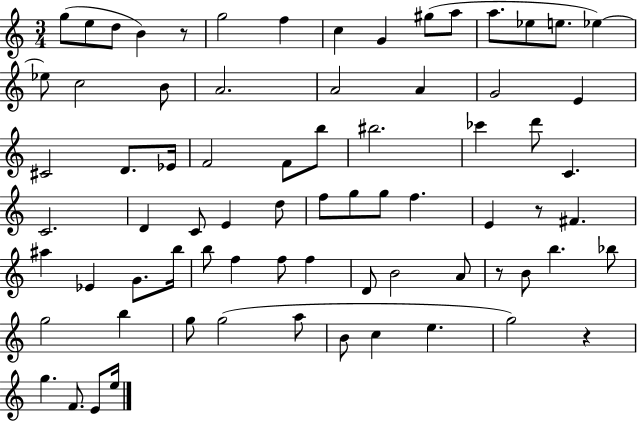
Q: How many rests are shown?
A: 4